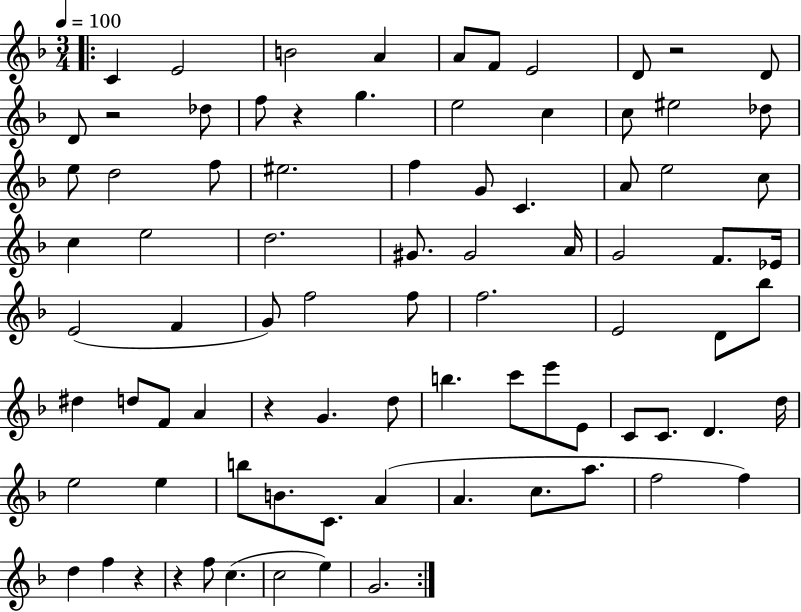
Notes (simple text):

C4/q E4/h B4/h A4/q A4/e F4/e E4/h D4/e R/h D4/e D4/e R/h Db5/e F5/e R/q G5/q. E5/h C5/q C5/e E#5/h Db5/e E5/e D5/h F5/e E#5/h. F5/q G4/e C4/q. A4/e E5/h C5/e C5/q E5/h D5/h. G#4/e. G#4/h A4/s G4/h F4/e. Eb4/s E4/h F4/q G4/e F5/h F5/e F5/h. E4/h D4/e Bb5/e D#5/q D5/e F4/e A4/q R/q G4/q. D5/e B5/q. C6/e E6/e E4/e C4/e C4/e. D4/q. D5/s E5/h E5/q B5/e B4/e. C4/e. A4/q A4/q. C5/e. A5/e. F5/h F5/q D5/q F5/q R/q R/q F5/e C5/q. C5/h E5/q G4/h.